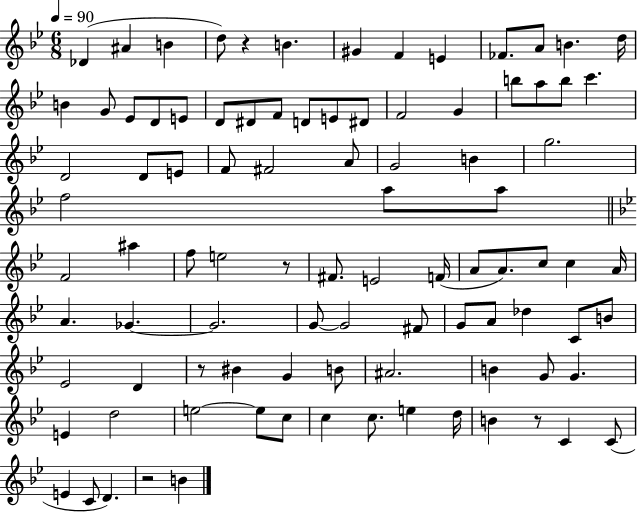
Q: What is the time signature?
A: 6/8